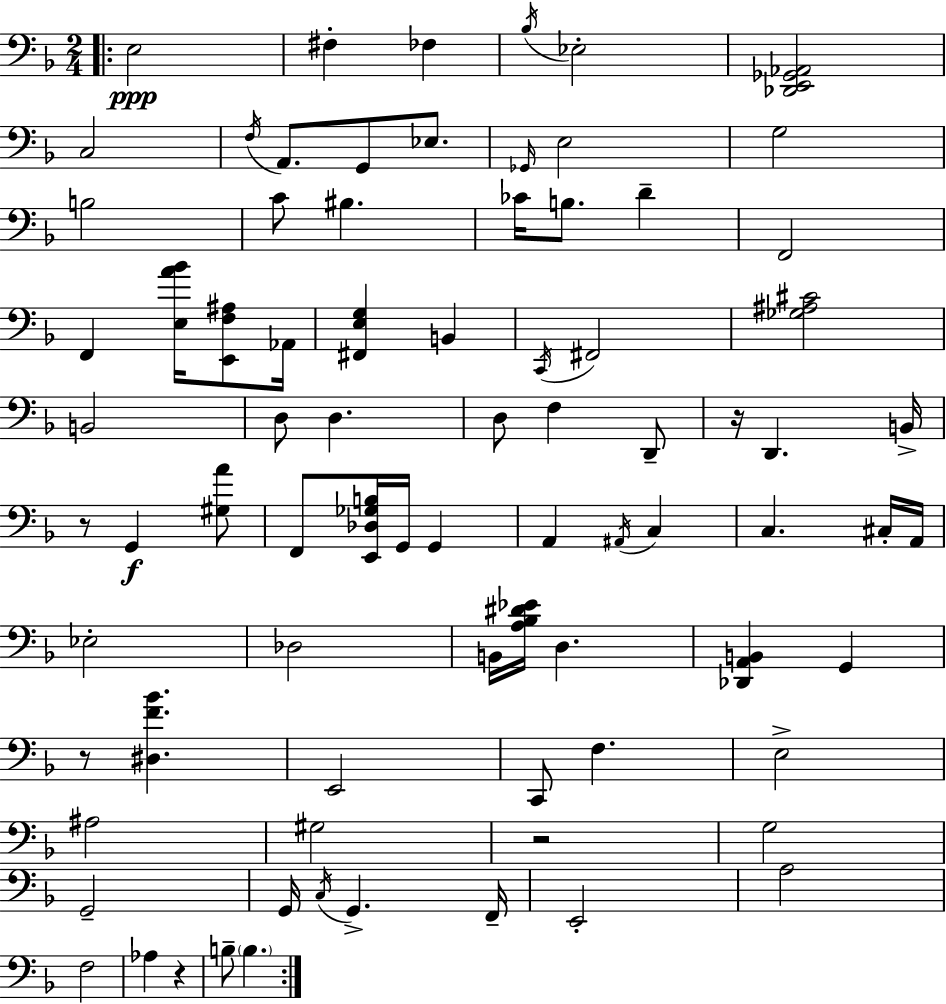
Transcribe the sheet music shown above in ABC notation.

X:1
T:
M:2/4
L:1/8
K:F clef=bass
|: !ppp!E,4 | .^F,2 _F,2 | {/B,/2} ._E,4 | [_D,,E,,_G,,_A,,]4 |
C,4 | {/F,/2} A,,3/2 G,, _E,3/2 | {_G,,/2} E,4 | G,4 |
=B,4 | C ^B,3 | _C/2 =B,3/2 !tenuto!D2 | F,,4 |
F,,2 [E,AB]/2 [E,,F,^A,] _A,,/2 | [^F,,E,G,]2 =B,,2 | {/C,,/2} ^F,,4 | [_G,^A,^C]4 |
=B,,4 | D, D,3 | D, F,2 !tenuto!D,, | z/2 D,,3 !accent!=B,,/2 |
z !f!G,,2 [^G,A] | F,, [E,,_D,_G,=B,]/2 =G,,/2 =G,,2 | A,,2 {/^A,,/2} C,2 | C,3 .^C,/2 A,,/2 |
._E,4 | _D,4 | =B,,/2 [A,_B,^D_E]/2 =D,3 | [_D,,A,,=B,,]2 G,,2 |
z [^D,FB]3 | E,,4 | C,, F,3 | !accent!E,4 |
^A,4 | ^G,4 | z4 | G,4 |
!tenuto!G,,4 | G,,/2 {/C,/2} !accent!G,,3 !tenuto!F,,/2 | .E,,4 | A,4 |
F,4 | _A,2 z2 | !tenuto!=B, =B,3 :|